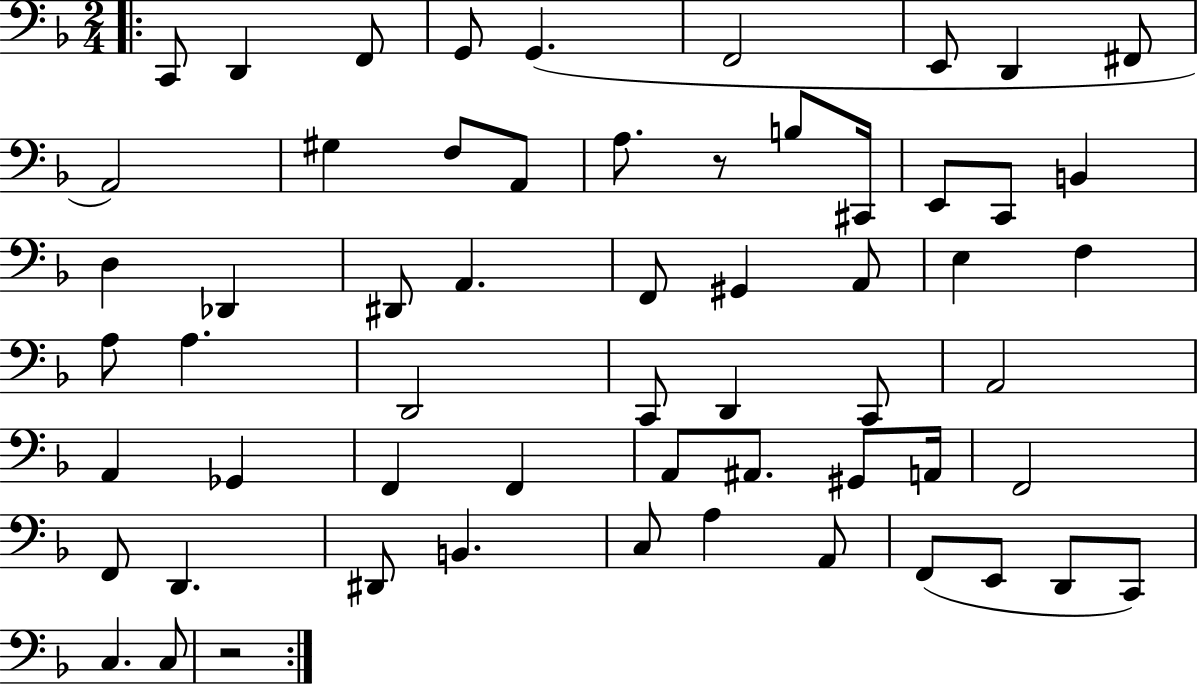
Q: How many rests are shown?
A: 2